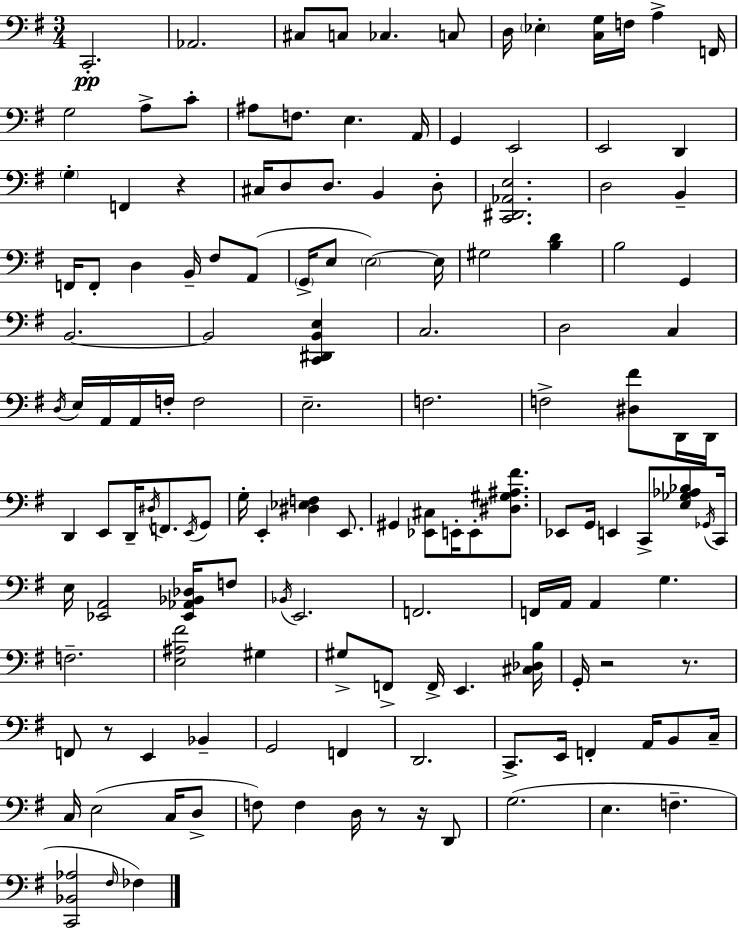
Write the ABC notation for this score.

X:1
T:
M:3/4
L:1/8
K:Em clef=bass
!pp!.C,,6 | _A,,6 | ^C, =C, _C,3 =C, | D,/2 ._E,2 [C,G,]/2 =F,/2 !accent!A,2 =F,,/2 |
G,4 !accent!A, .C | ^A, =F,3/2 E,3 =A,,/2 | G,,2 E,,4 | E,,4 D,,2 |
.G,2 =F,,2 z2 | ^C,/2 D, D,3/2 B,,2 .D, | [C,,^D,,_A,,E,]6 | D,4 !tenuto!B,,2 |
=F,,/2 .=F,, D,2 !tenuto!B,,/2 ^F, (A,, | !accent!G,,/2 E, E,4-) E,/2 | ^G,4 [B,D]2 | B,4 G,,2 |
B,,6- | B,,4 [C,,^D,,B,,E,]2 | C,6 | D,4 C,2 |
{/D,/2} E,/2 A,,/2 A,,/2 .=F,/2 =F,4 | !tenuto!E,6 | =F,6 | !accent!=F,4 [^D,^F] =D,,/2 =D,,/2 |
D,,2 E,, !tenuto!D,,/2 {/^D,/2} =F,,3/2 {/E,,/2} G,, | .G,/2 .E,,2 [^D,_E,=F,]2 =E,,3/2 | ^G,,2 [_E,,^C,] .=E,,/2 .=E,, [^D,^G,^A,F]3/2 | _E,, G,,/2 =E,,2 !accent!C,, [=E,_G,_A,_B,] {/_G,,/2} C,,/2 |
E,/2 [_E,,A,,]4 [_E,,_A,,_B,,_D,]/2 =F, | {/_B,,/2} E,,6 | =F,,6 | =F,,/2 A,,/2 A,,2 G,3 |
!tenuto!=F,6 | [E,^A,F]4 ^G,2 | !accent!^G, !accent!=F,, !accent!=F,,/2 E,,3 [^C,_D,B,]/2 | .G,,/2 z4 z3/2 |
=F,, z E,,2 !tenuto!_B,,2 | G,,4 =F,,2 | D,,6 | !accent!C,,3/2 E,,/2 .=F,,2 A,,/2 B,, !tenuto!C,/2 |
C,/2 (E,4 C,/2 !accent!D, | =F,) =F,2 D,/2 z z/2 D,, | (G,6 | E,3 !tenuto!=F,3 |
[C,,_B,,_A,]4 {F,/2} _F,2) |]